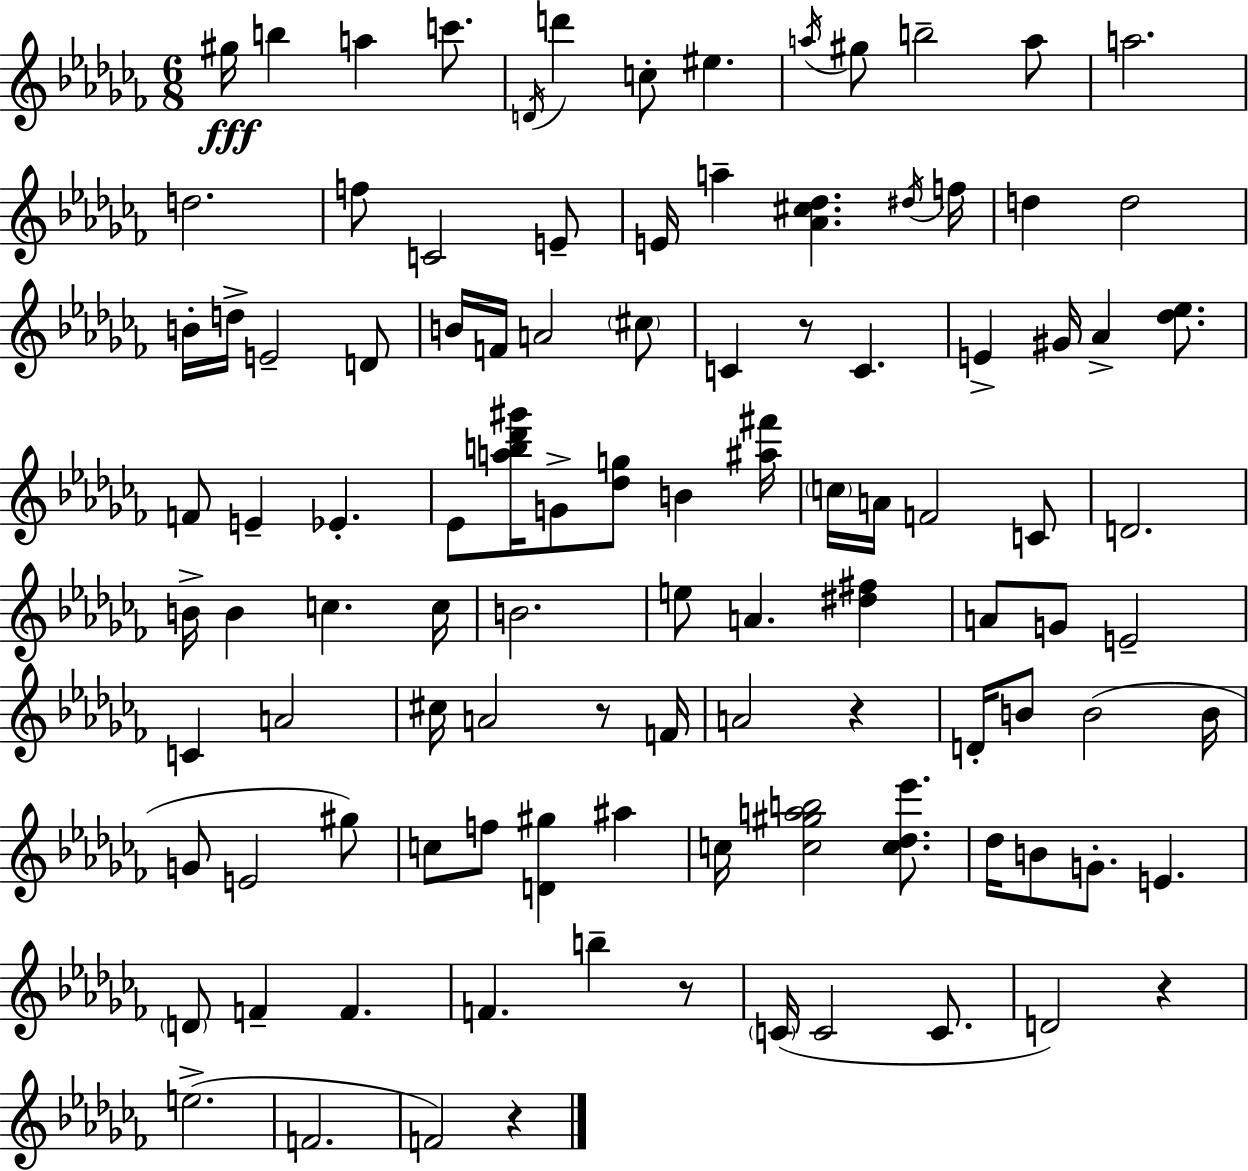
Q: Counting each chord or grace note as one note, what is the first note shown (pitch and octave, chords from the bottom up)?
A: G#5